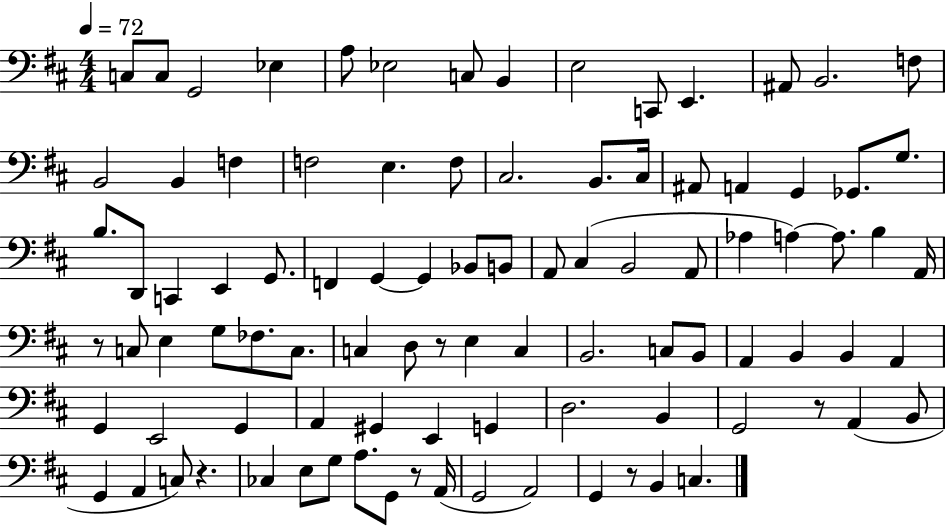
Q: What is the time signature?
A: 4/4